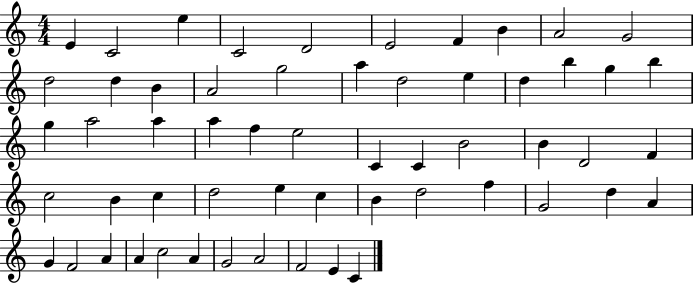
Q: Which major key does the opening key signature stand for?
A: C major